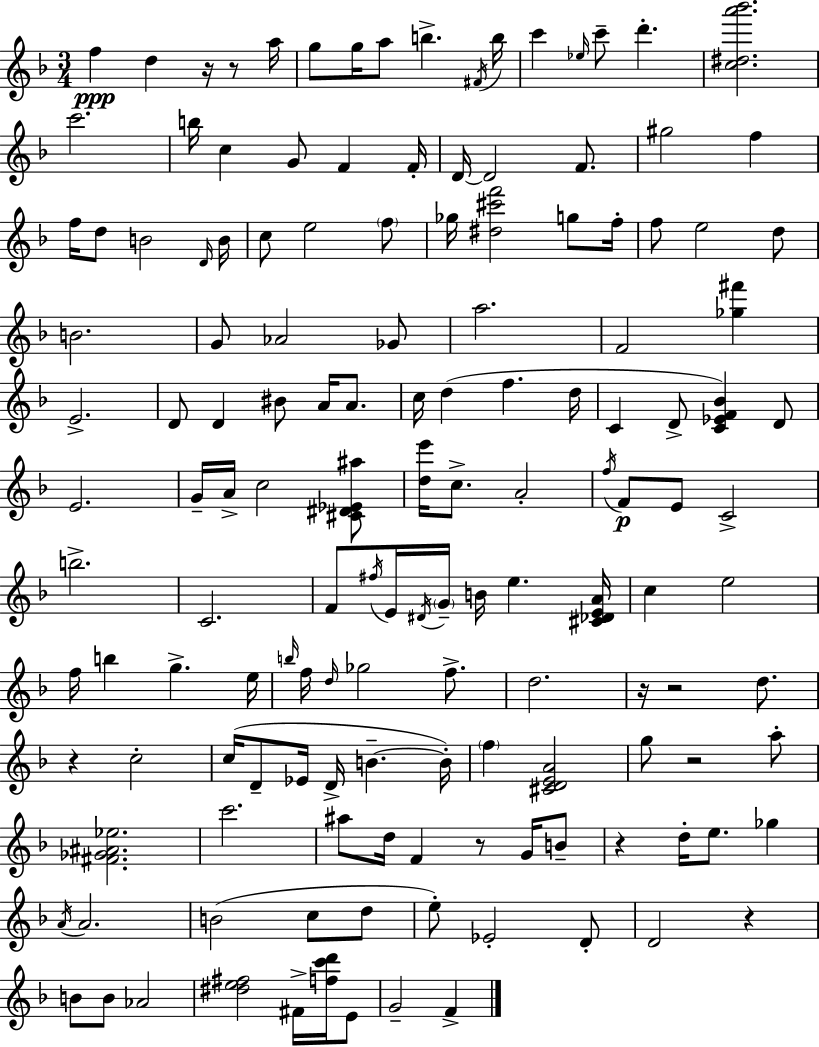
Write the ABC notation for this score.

X:1
T:
M:3/4
L:1/8
K:Dm
!ppp!f2 d2 z/2 z a/2 | g g/2 a !accent!=b3 {/^F/2} =b/2 | c'2 {_e/2} !tenuto!c' .d'3 | [c^da'b']6 |
c'6 | =b/2 c2 G F2 .F/2 | D/2- D4 F3/2 | ^g4 f2 |
f/2 d =B4 {D/2} =B/2 | c e4 f | _g/2 [^d^c'f']4 =g .f/2 | f e4 d |
=B6 | G _A4 _G | a6 | F4 [_g^f']2 |
!accent!E6 | D D2 ^B A/2 A3/2 | c/2 (d2 f3 d/2 | C2 !accent!D [C_EFB]2) D |
E6 | !tenuto!G/2 !accent!A/2 c4 [^C^D_E^a] | [de']/2 !accent!c3/2 .A4 | {/f/2} !p!F E !accent!C4 |
!accent!=b6 | C6 | F {/^f/2} E/2 {/^D/2} !tenuto!G/2 =B/2 e3 [^C_DEA]/2 | c2 e4 |
f/2 =b2 !accent!g3 e/2 | {=b/2} f/2 {d/2} _g4 !accent!f3/2 | d6 | z/2 z4 d3/2 |
z2 .c4 | (c/2 !tenuto!D _E/2 !accent!D/2 !tenuto!=B3- .=B/2) | f2 [^CDEA]4 | g z4 .a |
[^F_G^A_e]6 | c'6 | ^a d/2 F2 z G/2 !tenuto!=B | z2 .d/2 e3/2 _g2 |
{/A/2} A6 | (=B4 c d | .e) ._E4 .D | D4 z2 |
=B =B _A4 | [^de^f]4 !accent!^F/2 [=fc'=d']/2 E | !tenuto!G4 !accent!F2 |]